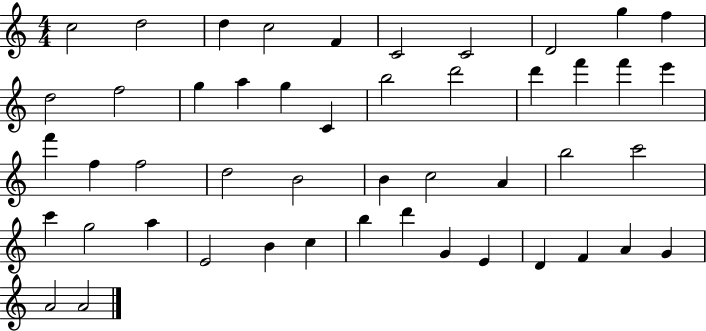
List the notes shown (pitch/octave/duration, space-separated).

C5/h D5/h D5/q C5/h F4/q C4/h C4/h D4/h G5/q F5/q D5/h F5/h G5/q A5/q G5/q C4/q B5/h D6/h D6/q F6/q F6/q E6/q F6/q F5/q F5/h D5/h B4/h B4/q C5/h A4/q B5/h C6/h C6/q G5/h A5/q E4/h B4/q C5/q B5/q D6/q G4/q E4/q D4/q F4/q A4/q G4/q A4/h A4/h